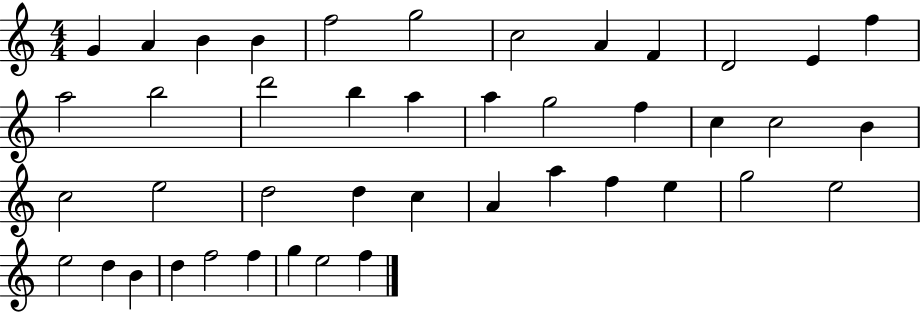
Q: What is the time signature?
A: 4/4